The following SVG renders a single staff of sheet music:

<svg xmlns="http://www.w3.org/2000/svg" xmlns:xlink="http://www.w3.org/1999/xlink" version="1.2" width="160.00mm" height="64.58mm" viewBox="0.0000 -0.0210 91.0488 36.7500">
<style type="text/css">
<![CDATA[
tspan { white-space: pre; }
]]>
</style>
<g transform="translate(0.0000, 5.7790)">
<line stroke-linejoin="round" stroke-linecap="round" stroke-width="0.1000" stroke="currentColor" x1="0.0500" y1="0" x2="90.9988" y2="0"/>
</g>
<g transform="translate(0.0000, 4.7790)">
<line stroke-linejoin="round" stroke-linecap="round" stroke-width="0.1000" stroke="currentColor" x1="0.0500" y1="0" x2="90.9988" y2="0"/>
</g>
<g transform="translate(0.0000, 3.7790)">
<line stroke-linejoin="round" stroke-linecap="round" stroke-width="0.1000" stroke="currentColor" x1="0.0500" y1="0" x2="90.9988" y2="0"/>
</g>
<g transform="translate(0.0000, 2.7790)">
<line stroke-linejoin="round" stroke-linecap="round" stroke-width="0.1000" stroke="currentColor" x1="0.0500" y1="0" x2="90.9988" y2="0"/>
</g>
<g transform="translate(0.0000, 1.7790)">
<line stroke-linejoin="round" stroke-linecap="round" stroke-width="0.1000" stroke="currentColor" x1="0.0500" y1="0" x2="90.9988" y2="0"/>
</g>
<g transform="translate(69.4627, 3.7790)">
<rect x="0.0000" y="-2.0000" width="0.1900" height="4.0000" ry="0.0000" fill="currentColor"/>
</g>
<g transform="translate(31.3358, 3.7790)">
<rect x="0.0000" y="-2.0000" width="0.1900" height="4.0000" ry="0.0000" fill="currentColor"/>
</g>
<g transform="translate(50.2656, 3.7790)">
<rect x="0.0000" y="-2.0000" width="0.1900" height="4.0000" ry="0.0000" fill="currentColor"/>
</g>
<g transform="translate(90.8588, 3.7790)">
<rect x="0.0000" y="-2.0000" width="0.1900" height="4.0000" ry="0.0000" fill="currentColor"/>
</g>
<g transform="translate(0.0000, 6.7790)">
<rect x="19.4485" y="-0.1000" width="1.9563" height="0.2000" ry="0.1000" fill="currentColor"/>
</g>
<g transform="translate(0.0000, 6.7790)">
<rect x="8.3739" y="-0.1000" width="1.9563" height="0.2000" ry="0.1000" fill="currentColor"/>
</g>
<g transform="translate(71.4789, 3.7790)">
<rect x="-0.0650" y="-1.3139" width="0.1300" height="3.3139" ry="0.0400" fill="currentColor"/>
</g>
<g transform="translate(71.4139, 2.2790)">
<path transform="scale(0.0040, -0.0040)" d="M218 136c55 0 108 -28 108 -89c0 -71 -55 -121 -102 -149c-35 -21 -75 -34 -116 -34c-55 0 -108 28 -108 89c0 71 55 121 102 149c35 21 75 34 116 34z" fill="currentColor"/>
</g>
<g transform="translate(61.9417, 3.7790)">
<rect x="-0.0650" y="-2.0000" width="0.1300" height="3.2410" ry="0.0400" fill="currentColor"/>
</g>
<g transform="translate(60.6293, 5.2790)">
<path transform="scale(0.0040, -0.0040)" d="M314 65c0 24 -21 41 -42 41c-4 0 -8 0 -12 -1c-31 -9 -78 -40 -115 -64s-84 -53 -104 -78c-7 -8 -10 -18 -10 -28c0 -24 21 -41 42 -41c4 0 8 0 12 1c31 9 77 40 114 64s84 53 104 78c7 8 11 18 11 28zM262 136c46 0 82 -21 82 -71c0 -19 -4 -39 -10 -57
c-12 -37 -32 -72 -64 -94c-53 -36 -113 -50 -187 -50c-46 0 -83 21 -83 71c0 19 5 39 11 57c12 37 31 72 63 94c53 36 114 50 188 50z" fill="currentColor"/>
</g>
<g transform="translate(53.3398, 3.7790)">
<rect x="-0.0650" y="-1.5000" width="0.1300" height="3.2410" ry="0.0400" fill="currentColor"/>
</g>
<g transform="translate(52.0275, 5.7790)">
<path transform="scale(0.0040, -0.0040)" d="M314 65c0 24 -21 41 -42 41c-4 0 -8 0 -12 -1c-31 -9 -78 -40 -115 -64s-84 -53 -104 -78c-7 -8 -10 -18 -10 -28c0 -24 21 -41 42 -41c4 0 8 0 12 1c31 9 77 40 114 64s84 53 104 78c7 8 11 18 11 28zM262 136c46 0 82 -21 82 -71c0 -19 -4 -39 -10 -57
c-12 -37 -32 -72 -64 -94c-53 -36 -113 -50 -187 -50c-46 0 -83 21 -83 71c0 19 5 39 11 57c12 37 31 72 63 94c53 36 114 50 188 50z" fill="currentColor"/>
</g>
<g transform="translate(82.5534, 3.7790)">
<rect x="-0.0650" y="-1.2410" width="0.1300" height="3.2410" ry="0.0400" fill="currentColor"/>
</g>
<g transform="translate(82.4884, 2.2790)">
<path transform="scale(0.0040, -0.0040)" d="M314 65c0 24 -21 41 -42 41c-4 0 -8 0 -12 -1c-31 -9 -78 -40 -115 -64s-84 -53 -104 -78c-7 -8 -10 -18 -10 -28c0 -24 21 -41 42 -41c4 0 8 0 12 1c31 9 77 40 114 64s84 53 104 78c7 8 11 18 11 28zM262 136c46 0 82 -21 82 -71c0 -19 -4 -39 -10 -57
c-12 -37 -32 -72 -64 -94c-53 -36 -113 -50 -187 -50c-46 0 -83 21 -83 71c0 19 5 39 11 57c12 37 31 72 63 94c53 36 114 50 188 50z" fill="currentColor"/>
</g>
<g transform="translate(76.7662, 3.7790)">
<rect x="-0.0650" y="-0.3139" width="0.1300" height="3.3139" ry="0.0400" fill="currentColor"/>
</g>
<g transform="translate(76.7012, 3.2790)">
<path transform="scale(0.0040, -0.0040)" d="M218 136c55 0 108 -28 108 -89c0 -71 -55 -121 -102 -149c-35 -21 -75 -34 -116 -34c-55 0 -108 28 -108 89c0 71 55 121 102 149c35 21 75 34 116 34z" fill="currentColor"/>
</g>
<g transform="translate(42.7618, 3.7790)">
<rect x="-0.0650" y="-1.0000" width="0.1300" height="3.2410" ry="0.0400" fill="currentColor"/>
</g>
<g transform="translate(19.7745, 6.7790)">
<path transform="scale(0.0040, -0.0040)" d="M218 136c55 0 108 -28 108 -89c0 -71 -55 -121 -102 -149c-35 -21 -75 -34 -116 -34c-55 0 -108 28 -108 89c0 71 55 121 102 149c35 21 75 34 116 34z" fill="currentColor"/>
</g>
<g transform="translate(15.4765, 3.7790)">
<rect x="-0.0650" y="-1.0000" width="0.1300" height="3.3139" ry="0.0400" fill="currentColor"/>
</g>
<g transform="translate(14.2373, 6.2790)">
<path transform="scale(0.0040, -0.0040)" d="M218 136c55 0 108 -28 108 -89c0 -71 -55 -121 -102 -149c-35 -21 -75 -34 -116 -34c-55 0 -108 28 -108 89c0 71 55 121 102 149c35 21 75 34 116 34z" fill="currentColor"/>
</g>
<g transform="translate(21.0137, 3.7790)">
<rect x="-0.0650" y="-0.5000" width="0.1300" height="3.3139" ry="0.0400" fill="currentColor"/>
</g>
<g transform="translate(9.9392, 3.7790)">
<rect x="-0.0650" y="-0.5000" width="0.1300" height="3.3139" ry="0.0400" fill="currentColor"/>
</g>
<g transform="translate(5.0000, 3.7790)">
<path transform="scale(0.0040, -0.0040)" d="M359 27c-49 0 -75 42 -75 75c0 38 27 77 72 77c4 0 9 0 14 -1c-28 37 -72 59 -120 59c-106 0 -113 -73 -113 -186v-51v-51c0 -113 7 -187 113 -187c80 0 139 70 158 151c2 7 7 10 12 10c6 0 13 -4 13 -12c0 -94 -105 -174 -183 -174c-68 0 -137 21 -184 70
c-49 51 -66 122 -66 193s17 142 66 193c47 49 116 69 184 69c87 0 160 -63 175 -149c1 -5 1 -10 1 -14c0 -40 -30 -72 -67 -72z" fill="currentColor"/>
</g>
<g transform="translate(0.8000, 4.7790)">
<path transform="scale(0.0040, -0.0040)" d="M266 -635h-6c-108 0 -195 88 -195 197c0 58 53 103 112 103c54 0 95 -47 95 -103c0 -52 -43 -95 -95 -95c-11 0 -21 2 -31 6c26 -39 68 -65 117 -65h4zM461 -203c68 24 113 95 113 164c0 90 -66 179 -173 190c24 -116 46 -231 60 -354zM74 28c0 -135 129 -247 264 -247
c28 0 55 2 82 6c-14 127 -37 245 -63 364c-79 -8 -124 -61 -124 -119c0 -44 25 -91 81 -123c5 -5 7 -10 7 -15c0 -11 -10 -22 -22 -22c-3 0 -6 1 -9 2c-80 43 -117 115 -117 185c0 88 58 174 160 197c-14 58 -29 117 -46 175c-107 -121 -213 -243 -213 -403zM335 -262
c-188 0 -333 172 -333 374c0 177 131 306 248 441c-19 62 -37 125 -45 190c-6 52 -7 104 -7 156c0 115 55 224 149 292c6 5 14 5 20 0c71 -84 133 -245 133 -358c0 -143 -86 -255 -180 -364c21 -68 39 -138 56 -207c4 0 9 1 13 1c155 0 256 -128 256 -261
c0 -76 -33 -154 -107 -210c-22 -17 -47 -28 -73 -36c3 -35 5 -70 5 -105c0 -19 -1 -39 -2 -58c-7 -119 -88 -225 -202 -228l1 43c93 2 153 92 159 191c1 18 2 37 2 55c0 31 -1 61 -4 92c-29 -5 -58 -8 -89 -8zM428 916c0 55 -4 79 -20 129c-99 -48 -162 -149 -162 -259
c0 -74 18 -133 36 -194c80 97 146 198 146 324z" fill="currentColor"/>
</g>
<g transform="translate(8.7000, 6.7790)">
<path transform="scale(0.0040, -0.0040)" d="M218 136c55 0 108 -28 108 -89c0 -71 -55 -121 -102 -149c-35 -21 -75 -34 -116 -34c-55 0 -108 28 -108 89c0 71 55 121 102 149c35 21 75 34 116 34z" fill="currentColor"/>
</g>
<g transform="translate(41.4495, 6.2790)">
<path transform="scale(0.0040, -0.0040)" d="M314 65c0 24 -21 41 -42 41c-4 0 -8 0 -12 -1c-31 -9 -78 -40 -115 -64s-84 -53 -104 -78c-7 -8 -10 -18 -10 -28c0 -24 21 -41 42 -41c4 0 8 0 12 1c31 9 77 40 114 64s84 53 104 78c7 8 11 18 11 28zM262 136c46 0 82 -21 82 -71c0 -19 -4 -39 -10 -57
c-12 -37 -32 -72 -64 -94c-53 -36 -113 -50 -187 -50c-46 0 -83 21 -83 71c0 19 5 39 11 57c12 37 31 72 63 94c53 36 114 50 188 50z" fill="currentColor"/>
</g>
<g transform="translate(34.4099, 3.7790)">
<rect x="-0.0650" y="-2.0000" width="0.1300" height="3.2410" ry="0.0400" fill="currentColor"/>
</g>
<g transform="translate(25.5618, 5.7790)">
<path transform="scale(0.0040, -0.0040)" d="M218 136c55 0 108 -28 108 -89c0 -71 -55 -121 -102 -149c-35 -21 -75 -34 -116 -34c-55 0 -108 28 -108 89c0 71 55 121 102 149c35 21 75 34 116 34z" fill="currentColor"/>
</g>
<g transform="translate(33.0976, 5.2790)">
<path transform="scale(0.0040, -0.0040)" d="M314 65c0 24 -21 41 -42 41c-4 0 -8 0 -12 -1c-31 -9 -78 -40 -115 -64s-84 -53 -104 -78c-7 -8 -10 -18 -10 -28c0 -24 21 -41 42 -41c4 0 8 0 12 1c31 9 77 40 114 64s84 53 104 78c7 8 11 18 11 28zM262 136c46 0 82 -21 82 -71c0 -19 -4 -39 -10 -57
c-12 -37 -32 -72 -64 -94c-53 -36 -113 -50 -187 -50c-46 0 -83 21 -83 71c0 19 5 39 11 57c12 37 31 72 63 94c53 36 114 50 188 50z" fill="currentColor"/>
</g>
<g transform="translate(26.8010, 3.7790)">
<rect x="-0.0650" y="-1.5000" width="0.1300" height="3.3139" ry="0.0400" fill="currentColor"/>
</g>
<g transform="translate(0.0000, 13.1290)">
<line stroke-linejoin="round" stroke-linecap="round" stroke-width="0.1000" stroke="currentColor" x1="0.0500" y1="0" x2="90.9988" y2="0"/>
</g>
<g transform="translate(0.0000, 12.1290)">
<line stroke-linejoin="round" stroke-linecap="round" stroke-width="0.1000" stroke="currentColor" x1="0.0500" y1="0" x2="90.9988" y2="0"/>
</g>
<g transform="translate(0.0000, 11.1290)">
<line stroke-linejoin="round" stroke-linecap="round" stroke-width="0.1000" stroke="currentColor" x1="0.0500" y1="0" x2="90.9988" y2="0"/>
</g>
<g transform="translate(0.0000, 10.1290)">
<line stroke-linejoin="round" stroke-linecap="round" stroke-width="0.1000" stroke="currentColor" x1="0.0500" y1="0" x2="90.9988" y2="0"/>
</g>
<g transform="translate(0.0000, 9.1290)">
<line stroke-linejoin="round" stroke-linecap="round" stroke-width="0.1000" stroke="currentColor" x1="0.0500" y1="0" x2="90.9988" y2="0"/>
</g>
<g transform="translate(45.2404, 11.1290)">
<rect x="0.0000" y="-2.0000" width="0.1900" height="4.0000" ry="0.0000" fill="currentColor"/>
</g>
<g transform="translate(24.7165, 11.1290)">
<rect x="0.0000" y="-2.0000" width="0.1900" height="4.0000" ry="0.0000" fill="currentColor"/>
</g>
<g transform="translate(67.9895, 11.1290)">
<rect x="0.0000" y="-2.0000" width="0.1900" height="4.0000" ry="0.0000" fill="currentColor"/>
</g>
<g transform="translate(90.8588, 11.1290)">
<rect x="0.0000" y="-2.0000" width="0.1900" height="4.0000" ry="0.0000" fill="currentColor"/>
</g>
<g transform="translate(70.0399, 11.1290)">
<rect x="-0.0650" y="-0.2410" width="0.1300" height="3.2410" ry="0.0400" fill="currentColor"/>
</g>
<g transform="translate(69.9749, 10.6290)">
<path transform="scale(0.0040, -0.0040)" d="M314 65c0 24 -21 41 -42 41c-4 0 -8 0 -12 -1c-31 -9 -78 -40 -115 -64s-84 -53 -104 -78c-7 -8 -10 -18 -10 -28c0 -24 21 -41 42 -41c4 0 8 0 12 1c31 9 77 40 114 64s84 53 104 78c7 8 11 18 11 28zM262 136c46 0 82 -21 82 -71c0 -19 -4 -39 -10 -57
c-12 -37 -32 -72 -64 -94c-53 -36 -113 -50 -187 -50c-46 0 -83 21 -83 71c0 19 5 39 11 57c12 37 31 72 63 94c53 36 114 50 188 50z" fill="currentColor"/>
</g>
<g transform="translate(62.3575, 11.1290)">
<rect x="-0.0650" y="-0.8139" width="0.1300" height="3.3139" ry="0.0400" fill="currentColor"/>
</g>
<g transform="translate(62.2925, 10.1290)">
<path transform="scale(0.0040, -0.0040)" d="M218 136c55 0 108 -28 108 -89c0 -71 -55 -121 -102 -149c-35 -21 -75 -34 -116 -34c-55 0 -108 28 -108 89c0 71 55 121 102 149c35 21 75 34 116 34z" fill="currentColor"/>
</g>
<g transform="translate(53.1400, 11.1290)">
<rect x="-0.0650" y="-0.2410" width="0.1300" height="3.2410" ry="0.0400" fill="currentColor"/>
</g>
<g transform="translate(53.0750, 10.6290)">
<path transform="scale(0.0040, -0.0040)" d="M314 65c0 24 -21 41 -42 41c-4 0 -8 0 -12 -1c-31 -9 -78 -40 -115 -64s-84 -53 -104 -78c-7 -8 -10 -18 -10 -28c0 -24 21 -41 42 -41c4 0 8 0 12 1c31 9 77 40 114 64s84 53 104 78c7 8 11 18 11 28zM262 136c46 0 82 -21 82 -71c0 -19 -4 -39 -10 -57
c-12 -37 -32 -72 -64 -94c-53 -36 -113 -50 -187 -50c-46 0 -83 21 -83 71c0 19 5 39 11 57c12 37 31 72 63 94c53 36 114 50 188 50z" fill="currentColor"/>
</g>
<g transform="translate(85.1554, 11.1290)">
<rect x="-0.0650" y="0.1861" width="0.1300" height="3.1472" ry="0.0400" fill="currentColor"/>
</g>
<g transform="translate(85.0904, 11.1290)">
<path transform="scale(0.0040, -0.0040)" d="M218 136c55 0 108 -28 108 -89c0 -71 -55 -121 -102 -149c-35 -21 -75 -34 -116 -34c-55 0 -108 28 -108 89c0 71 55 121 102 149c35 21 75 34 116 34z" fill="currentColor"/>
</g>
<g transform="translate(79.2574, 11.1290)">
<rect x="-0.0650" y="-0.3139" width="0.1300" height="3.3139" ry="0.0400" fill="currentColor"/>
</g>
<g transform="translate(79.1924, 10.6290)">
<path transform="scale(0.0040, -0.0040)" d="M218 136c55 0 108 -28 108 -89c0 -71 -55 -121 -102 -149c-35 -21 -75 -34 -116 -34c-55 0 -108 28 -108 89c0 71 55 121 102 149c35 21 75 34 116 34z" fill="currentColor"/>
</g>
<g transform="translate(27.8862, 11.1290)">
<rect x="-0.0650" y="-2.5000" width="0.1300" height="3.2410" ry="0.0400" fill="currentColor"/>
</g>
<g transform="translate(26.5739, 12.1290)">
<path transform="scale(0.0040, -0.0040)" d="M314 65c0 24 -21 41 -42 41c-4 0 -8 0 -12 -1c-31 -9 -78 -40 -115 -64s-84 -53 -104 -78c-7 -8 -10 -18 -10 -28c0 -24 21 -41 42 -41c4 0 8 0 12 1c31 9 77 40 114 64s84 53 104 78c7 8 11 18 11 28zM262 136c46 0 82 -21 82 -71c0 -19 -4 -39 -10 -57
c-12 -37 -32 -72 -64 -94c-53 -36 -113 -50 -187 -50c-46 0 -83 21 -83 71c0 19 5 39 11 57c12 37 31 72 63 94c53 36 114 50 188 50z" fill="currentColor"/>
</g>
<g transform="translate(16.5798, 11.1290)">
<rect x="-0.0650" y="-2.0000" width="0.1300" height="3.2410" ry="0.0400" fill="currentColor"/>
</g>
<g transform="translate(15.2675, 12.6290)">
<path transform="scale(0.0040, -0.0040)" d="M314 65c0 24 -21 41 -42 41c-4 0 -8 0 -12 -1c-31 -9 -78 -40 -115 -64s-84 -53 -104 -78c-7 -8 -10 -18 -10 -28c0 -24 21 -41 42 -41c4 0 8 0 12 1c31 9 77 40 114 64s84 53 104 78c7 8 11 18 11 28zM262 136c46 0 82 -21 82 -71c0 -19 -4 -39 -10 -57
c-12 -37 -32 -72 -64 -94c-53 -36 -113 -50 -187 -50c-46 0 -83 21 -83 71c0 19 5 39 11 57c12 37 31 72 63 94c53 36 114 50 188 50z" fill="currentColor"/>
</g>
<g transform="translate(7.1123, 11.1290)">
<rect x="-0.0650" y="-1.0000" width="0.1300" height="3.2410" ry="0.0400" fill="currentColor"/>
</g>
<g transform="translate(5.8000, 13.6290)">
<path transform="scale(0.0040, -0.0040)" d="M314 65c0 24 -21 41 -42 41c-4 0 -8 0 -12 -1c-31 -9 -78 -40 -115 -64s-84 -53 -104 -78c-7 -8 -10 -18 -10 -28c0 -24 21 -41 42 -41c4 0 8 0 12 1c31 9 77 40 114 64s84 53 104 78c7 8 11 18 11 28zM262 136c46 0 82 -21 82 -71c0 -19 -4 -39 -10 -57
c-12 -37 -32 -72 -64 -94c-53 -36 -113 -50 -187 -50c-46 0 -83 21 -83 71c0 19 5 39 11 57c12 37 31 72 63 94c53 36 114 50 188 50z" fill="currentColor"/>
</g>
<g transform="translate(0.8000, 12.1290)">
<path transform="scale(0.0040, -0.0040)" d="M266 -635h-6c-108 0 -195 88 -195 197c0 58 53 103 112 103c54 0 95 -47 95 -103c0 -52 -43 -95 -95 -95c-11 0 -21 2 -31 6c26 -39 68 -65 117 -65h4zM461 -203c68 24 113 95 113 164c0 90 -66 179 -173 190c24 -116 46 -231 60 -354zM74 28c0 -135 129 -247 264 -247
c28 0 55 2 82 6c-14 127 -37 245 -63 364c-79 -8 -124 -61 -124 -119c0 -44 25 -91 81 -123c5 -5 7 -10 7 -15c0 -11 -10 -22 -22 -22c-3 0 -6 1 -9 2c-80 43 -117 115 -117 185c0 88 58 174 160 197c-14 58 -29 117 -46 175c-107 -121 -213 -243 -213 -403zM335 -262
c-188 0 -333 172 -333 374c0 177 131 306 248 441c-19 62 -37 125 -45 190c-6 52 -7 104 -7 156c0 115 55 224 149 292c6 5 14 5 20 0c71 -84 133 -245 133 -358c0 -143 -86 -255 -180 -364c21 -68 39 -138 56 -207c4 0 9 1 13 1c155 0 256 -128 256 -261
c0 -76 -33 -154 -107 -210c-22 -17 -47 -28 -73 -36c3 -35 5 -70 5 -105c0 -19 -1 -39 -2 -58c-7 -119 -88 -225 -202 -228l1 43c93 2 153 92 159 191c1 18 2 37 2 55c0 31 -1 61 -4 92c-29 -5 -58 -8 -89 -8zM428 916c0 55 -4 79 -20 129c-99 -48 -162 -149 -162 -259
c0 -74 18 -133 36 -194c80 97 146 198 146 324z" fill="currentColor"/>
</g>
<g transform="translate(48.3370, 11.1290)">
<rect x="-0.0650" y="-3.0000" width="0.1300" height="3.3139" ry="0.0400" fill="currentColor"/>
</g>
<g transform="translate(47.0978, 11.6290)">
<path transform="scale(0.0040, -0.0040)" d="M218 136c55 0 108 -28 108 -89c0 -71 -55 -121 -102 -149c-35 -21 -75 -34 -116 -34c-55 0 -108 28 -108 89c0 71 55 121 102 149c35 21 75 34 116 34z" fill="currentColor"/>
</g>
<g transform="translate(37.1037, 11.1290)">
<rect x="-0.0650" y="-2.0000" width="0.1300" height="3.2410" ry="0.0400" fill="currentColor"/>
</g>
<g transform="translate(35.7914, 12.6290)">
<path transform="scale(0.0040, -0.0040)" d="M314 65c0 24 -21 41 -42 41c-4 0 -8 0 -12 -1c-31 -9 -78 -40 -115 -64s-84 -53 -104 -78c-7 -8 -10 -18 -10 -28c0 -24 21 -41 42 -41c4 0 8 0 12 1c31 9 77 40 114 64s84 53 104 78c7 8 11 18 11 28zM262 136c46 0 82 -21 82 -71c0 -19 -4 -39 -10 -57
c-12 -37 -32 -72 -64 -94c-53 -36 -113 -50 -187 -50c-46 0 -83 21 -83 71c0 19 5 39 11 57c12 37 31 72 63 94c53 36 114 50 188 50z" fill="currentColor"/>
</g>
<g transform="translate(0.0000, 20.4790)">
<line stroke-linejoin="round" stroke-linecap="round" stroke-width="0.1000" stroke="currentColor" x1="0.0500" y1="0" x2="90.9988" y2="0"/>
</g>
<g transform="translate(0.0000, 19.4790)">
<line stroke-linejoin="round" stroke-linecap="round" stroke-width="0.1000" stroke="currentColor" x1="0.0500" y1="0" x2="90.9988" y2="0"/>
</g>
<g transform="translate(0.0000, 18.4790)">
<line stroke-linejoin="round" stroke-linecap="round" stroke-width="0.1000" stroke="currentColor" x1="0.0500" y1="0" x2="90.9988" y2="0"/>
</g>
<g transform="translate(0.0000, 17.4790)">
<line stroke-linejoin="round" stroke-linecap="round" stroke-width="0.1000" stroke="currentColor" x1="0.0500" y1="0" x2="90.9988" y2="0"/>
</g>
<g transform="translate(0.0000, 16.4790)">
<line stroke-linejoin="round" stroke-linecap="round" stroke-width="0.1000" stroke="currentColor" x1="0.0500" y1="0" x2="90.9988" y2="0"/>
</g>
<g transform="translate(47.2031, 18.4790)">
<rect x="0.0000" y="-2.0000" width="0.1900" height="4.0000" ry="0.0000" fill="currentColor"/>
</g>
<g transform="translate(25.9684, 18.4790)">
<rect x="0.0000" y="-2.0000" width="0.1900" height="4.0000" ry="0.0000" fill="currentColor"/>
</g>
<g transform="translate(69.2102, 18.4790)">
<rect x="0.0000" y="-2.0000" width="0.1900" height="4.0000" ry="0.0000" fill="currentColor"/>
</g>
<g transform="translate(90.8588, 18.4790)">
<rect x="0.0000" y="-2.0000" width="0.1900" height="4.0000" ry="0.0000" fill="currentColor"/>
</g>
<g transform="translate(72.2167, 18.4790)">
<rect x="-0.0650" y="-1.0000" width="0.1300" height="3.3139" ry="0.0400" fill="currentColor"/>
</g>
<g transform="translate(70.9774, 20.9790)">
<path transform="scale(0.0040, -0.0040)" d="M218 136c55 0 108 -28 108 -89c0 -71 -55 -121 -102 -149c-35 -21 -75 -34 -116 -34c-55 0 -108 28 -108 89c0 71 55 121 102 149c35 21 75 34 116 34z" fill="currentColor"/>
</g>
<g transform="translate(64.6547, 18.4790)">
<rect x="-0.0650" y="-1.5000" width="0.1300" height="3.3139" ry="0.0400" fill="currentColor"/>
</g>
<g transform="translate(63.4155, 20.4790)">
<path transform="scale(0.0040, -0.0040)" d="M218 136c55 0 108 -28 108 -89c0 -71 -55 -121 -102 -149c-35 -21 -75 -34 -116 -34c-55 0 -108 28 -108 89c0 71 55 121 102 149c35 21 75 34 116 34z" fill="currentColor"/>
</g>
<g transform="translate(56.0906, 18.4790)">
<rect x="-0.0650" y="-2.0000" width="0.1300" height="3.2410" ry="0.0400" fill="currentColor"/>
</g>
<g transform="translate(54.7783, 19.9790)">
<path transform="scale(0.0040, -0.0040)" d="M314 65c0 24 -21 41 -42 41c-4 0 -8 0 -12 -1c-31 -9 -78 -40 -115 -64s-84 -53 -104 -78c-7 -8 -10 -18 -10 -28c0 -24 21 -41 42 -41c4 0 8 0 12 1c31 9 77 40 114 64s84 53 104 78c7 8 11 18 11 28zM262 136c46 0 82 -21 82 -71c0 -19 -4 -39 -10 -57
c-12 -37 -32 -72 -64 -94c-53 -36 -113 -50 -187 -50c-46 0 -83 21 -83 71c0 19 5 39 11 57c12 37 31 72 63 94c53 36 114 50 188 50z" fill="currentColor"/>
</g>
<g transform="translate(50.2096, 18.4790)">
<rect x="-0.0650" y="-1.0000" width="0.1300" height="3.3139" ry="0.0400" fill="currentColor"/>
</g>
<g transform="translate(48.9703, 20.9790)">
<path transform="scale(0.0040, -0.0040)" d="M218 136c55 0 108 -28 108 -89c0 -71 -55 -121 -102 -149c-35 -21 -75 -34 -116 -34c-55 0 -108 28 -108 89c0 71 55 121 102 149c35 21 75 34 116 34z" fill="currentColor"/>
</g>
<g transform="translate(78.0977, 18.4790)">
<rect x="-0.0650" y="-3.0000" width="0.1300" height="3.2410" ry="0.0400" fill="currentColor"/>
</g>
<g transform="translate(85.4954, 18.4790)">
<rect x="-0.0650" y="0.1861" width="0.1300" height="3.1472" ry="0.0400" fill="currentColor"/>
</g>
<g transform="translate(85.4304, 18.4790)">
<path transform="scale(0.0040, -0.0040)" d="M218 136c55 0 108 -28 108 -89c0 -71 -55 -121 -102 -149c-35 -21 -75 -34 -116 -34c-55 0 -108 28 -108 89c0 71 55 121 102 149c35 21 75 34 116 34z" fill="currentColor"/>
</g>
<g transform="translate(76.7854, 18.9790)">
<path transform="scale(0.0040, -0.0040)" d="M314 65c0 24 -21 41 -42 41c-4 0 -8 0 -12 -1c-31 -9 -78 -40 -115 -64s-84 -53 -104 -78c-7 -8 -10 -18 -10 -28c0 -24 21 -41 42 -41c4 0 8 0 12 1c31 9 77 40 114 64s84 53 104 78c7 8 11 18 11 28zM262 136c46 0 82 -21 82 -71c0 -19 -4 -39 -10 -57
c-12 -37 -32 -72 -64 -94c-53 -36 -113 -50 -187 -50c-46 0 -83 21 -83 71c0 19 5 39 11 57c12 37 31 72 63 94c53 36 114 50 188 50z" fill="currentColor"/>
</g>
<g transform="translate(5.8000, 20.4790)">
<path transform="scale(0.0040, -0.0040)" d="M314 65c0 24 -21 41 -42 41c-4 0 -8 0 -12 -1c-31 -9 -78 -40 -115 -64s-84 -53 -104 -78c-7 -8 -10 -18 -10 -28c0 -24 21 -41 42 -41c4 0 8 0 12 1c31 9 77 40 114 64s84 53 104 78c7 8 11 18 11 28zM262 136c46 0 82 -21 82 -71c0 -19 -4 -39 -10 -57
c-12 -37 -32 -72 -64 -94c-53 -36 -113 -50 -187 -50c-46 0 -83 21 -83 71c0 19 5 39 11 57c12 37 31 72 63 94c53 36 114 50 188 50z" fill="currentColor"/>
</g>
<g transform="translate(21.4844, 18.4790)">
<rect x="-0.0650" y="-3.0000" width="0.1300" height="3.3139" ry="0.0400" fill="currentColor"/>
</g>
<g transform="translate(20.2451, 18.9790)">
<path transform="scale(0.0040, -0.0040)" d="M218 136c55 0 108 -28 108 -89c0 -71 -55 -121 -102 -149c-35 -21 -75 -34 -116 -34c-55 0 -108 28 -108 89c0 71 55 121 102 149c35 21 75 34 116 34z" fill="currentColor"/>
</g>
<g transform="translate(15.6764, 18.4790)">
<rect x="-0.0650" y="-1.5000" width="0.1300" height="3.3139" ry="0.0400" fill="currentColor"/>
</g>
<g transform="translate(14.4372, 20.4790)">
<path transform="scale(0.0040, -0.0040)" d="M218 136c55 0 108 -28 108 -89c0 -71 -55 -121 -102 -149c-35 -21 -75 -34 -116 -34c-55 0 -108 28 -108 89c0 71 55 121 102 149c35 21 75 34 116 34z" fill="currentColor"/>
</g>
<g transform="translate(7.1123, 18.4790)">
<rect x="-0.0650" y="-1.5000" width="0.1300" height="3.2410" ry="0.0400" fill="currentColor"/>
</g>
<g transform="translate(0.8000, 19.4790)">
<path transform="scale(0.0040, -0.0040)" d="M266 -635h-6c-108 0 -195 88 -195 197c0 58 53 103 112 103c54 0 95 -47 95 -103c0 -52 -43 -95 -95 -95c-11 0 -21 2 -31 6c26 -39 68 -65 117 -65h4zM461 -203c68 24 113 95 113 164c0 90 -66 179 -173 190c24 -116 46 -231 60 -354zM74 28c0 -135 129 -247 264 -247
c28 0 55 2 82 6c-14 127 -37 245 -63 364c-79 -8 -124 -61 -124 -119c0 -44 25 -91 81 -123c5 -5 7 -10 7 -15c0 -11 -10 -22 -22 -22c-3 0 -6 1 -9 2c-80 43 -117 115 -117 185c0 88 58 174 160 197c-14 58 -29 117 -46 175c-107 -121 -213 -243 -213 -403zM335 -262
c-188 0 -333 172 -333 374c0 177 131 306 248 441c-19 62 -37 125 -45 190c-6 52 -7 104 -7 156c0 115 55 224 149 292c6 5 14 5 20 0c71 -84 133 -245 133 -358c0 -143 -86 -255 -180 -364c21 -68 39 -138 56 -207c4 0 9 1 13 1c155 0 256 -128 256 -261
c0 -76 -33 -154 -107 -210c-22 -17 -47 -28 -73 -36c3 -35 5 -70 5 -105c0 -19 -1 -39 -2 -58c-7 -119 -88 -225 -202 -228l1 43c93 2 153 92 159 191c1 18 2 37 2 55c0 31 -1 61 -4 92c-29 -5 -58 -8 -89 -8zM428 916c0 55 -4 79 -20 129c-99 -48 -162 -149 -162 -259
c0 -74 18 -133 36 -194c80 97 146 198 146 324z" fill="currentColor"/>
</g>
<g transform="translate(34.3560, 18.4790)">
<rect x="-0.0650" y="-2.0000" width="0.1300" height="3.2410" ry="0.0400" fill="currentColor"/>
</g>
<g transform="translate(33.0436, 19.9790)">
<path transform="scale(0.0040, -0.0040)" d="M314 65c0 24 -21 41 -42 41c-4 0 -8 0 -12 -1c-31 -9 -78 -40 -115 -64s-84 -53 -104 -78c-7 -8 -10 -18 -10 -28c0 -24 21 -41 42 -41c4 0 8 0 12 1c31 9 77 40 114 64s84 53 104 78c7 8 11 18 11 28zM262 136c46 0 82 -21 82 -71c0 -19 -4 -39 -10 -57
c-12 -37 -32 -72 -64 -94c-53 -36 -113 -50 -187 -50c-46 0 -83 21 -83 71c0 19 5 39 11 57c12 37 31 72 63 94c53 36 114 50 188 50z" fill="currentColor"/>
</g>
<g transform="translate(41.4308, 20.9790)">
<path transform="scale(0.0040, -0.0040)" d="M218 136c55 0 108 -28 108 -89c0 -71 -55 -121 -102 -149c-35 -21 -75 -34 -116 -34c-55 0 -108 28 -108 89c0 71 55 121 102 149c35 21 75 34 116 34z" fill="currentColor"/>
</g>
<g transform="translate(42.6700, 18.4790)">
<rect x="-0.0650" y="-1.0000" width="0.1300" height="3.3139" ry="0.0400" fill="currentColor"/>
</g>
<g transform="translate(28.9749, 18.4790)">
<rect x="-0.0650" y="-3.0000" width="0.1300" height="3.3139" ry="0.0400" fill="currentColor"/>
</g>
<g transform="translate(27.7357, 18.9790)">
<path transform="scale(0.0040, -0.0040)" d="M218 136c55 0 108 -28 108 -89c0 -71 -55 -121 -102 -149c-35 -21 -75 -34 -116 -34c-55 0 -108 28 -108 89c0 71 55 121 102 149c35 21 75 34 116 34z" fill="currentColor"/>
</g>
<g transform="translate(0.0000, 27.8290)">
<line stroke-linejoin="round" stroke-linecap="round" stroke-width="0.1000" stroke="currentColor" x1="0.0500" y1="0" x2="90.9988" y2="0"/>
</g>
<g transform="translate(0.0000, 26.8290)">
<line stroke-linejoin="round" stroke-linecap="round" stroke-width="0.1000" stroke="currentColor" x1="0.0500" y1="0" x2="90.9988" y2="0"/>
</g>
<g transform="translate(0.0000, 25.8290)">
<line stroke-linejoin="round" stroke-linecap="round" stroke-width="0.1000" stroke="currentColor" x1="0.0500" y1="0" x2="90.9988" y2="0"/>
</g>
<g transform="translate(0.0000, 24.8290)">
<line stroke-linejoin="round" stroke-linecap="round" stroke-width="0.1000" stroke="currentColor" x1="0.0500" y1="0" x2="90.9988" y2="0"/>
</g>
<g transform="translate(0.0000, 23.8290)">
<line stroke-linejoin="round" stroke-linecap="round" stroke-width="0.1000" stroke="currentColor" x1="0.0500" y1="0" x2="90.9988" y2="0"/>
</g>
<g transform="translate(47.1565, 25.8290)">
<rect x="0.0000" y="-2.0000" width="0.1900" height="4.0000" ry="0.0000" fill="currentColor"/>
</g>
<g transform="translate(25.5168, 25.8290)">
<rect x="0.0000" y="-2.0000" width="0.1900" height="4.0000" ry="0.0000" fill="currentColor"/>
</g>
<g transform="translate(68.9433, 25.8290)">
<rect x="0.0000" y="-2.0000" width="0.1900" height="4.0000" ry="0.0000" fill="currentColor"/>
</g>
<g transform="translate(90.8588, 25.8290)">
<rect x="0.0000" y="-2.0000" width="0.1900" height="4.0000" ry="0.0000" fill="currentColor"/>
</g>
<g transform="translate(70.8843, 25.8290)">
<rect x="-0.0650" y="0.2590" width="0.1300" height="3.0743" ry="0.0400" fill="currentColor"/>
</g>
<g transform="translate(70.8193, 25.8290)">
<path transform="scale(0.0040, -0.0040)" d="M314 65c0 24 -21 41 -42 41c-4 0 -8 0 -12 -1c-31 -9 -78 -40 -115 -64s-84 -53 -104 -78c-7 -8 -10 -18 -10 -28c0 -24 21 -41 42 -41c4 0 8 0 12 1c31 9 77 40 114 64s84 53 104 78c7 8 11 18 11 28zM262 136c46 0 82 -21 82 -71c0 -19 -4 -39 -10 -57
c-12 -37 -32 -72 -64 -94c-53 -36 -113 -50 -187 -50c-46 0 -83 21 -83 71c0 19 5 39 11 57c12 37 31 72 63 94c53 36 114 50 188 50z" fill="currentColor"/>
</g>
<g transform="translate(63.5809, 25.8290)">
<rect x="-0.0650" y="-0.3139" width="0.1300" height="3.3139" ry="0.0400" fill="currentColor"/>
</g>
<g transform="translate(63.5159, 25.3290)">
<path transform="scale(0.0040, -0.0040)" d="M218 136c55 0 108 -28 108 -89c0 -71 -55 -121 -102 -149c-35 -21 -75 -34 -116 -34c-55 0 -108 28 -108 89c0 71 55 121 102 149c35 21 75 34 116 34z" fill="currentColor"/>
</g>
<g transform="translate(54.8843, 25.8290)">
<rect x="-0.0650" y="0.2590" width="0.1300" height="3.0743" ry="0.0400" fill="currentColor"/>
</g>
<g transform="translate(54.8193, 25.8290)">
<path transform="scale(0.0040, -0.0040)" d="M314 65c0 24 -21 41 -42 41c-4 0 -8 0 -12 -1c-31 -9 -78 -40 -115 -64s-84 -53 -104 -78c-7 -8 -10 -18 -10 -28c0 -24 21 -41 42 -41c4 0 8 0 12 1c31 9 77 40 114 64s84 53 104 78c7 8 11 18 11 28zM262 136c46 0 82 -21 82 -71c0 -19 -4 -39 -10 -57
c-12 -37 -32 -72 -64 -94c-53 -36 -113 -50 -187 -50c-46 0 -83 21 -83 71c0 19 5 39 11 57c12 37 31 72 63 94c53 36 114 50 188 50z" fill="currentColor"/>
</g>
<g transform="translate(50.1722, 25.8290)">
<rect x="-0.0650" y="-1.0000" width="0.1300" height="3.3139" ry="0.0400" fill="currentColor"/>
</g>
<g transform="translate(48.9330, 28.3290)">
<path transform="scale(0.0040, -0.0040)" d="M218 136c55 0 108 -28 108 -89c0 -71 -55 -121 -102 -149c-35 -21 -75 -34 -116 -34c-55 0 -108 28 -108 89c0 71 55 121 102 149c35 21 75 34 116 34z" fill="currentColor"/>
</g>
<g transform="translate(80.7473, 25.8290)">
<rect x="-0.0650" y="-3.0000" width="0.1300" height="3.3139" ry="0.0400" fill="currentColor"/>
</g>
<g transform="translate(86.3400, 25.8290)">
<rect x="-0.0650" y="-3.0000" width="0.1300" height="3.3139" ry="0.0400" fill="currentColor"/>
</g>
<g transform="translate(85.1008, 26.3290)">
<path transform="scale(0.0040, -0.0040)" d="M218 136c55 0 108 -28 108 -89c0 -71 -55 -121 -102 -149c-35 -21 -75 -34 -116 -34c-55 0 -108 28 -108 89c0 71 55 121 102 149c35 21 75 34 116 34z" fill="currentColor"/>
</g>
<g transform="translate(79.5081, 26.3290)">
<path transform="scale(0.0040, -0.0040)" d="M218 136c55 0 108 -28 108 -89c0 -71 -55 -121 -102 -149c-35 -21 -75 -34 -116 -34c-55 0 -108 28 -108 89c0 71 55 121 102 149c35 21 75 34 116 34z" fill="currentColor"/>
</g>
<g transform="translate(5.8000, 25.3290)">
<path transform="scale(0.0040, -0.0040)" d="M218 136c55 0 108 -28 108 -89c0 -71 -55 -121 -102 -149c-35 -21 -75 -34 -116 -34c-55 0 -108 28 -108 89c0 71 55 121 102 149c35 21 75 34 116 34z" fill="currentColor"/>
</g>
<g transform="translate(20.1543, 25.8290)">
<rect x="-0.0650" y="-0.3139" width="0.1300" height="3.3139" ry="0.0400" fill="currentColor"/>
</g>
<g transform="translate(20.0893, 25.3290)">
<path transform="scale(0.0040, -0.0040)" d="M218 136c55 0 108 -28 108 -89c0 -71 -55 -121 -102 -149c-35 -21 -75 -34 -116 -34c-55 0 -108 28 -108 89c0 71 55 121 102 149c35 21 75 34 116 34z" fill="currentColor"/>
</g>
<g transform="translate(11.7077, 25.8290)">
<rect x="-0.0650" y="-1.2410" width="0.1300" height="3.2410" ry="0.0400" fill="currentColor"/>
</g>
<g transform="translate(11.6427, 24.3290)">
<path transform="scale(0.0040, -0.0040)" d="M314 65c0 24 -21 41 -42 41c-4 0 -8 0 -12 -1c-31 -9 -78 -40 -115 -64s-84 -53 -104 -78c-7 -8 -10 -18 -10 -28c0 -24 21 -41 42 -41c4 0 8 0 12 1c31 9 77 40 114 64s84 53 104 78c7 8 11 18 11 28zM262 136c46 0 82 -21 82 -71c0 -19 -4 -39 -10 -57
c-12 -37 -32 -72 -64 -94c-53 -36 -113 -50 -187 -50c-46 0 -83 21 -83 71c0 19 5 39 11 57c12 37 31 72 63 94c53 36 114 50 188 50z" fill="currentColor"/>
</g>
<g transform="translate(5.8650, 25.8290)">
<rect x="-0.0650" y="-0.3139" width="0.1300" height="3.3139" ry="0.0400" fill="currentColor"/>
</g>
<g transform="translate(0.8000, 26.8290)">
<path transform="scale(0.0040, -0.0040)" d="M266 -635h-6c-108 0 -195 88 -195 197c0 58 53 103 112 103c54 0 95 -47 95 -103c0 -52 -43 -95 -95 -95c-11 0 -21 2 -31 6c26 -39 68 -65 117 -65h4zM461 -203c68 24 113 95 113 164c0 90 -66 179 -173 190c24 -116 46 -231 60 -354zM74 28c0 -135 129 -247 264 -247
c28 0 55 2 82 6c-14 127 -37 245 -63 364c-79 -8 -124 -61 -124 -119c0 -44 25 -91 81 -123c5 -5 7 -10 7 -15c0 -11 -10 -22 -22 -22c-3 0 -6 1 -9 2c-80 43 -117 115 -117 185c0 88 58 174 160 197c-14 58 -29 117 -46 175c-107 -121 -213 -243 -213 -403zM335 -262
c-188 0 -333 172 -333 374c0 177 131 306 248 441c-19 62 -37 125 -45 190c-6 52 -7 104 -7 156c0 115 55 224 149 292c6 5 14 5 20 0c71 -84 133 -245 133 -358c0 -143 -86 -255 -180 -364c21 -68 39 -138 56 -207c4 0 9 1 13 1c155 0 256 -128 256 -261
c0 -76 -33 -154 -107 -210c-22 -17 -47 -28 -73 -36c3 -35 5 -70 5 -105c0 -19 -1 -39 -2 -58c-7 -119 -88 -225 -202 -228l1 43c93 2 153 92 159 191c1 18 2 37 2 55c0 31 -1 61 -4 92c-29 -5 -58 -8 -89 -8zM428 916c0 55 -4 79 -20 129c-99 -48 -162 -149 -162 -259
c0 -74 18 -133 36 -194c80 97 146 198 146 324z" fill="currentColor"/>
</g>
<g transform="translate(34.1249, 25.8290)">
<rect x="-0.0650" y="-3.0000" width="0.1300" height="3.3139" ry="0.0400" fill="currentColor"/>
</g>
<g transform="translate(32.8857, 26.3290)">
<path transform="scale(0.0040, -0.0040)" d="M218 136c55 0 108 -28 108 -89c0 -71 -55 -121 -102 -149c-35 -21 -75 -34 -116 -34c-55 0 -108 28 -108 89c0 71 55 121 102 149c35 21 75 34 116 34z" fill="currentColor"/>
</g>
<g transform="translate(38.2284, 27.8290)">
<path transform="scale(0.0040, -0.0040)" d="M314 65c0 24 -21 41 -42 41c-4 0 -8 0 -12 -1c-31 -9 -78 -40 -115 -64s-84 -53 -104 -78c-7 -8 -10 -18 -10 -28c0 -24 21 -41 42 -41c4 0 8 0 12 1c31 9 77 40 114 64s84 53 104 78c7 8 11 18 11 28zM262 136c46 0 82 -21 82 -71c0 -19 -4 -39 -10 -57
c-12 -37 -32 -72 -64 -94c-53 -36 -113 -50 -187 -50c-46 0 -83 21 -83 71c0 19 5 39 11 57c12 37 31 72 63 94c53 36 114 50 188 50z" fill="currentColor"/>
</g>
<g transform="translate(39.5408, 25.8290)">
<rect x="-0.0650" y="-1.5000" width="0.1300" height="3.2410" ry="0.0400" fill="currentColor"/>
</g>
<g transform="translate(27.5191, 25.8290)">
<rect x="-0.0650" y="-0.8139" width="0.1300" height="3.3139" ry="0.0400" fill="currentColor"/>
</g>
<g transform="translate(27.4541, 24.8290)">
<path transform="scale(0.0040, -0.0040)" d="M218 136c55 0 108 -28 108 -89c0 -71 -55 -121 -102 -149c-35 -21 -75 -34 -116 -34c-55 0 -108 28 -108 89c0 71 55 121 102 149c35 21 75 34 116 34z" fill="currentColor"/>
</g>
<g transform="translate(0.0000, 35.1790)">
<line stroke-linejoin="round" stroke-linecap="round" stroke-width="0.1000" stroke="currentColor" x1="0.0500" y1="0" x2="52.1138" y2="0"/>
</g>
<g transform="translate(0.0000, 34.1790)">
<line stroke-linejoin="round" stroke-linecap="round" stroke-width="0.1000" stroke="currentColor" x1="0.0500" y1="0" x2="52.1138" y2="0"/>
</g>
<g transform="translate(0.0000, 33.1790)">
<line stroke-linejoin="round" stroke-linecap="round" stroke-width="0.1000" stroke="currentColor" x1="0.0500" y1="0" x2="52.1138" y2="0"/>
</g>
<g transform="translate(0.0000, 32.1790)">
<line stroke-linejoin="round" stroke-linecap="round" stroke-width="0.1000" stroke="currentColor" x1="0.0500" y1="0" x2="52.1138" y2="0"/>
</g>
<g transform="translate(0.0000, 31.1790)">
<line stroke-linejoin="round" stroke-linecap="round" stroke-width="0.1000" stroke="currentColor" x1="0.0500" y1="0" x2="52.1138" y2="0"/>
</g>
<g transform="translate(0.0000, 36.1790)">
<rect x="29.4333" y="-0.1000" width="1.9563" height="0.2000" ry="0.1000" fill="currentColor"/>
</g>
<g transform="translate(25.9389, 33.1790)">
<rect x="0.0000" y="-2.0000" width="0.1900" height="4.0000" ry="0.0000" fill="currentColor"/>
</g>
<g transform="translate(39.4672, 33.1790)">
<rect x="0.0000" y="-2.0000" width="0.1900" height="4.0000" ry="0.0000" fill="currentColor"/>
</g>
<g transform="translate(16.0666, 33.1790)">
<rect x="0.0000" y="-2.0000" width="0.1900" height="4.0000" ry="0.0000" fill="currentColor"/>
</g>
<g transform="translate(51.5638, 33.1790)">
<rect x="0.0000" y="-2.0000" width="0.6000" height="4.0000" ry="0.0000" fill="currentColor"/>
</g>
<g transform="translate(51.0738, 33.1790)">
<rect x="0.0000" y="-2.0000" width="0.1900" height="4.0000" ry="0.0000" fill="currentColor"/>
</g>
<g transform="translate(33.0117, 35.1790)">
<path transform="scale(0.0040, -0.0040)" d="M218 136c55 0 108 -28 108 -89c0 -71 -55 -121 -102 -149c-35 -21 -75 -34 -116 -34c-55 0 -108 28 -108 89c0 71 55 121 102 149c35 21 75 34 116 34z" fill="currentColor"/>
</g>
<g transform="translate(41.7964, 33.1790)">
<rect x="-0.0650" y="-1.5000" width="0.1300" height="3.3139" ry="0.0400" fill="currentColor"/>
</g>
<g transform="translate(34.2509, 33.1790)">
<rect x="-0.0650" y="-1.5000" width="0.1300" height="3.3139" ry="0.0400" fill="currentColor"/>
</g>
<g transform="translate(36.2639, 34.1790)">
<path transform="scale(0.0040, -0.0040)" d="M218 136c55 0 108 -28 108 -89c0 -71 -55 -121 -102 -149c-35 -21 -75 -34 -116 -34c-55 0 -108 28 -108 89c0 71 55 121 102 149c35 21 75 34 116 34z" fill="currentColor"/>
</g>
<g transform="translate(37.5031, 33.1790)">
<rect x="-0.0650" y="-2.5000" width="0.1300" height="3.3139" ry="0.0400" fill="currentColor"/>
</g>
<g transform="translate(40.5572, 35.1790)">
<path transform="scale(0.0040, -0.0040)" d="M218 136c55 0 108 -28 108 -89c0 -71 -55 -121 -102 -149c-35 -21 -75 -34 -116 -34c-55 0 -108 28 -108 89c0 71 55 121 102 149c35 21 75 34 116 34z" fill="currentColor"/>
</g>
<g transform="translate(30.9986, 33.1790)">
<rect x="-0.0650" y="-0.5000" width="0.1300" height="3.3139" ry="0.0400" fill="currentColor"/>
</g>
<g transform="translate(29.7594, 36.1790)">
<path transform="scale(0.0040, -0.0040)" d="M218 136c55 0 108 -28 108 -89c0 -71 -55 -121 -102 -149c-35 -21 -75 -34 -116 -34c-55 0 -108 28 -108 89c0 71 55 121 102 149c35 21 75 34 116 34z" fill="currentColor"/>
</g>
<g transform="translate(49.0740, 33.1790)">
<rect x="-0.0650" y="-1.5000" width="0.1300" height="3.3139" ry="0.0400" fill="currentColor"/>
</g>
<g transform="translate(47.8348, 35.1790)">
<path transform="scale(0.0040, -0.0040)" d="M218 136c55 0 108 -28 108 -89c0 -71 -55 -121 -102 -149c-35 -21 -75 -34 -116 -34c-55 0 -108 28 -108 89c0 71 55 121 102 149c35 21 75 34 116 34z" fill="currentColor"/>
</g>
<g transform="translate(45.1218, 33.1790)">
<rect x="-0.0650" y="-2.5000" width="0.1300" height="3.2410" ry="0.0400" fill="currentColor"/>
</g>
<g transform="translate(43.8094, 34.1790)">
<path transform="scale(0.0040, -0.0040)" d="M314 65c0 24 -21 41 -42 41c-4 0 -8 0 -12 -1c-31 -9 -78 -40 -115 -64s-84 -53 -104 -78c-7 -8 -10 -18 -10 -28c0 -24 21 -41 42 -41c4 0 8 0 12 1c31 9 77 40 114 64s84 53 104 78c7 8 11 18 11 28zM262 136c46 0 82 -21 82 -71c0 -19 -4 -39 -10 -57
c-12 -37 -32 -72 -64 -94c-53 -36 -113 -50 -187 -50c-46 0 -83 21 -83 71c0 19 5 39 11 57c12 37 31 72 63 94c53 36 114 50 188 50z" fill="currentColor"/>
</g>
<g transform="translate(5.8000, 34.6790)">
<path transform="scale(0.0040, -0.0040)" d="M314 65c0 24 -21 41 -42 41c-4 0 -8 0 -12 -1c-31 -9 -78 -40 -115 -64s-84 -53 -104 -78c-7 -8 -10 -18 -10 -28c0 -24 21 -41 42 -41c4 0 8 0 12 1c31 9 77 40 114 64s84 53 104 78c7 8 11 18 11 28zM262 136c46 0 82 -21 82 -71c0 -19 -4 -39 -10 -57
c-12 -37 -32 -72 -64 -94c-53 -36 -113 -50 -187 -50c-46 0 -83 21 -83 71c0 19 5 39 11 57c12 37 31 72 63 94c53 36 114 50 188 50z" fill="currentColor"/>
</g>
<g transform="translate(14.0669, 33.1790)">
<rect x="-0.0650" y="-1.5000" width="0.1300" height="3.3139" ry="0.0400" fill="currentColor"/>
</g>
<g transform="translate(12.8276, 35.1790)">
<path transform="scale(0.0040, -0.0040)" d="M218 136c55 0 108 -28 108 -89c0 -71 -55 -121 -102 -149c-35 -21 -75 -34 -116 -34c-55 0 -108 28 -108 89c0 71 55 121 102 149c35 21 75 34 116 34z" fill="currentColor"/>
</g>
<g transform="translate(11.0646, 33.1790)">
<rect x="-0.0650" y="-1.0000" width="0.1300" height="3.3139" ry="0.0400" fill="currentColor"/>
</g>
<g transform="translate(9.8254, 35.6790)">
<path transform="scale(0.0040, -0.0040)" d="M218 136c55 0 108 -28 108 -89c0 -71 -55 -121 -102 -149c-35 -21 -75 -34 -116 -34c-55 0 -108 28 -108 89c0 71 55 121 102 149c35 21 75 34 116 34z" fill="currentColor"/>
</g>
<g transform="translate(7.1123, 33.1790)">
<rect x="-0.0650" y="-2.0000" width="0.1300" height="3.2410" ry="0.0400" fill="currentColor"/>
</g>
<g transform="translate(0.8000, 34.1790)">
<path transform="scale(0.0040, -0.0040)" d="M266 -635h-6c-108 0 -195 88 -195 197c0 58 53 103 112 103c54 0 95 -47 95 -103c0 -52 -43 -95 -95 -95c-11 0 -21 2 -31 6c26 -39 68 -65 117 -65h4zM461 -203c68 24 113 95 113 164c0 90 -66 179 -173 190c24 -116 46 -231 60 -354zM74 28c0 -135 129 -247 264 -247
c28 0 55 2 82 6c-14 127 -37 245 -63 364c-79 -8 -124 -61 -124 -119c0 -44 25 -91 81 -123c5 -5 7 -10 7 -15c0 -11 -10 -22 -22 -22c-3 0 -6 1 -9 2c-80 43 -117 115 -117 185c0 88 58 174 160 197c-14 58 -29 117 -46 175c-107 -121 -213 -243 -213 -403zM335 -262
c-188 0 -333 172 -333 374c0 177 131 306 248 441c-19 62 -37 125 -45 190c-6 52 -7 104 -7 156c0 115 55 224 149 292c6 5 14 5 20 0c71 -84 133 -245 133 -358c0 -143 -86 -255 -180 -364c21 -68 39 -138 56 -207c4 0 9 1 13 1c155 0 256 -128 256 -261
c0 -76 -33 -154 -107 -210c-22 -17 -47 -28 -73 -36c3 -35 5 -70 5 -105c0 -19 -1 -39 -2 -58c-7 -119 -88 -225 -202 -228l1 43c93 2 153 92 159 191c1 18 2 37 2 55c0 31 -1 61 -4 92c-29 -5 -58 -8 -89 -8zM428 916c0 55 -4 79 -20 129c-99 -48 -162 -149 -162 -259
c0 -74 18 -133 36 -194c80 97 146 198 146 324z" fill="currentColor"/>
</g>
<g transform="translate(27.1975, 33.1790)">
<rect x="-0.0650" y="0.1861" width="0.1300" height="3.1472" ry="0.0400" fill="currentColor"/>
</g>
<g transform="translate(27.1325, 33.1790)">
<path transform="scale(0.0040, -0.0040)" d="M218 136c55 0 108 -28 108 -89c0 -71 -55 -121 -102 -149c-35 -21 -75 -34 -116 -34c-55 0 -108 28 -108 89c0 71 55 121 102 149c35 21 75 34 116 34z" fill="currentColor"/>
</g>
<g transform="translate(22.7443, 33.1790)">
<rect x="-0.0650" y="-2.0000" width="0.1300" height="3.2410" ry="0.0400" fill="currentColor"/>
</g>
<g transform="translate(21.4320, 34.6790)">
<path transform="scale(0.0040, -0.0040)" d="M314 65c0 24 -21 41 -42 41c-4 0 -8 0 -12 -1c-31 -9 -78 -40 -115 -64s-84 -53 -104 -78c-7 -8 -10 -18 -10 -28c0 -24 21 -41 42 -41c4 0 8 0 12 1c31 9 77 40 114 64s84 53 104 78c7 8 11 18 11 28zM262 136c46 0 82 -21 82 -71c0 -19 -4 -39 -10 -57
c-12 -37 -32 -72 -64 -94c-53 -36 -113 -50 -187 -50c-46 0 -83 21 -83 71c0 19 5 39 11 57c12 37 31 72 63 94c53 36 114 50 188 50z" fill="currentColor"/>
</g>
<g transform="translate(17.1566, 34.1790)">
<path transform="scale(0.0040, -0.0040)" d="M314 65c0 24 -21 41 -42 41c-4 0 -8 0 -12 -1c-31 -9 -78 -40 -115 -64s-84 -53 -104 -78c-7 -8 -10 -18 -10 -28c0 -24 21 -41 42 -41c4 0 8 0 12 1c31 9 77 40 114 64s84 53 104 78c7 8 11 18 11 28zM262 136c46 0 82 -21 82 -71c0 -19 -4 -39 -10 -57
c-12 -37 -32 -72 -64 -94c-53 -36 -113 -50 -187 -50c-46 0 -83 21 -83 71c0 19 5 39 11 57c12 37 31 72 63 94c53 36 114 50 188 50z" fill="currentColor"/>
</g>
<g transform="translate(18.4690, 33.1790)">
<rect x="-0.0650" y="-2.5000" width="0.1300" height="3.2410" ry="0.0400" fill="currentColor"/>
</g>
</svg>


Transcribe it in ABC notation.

X:1
T:
M:C
L:1/8
K:C
C2 D2 C2 E2 | F4 D4 | E4 F4 | e2 c2 e4 |
D4 F4 | G4 F4 | A2 c4 d2 | c4 c2 B2 |
E4 E2 A2 | A2 F4 D2 | D2 F4 E2 | D2 A4 B2 |
c2 e4 c2 | d2 A2 E4 | D2 B4 c2 | B4 A2 A2 |
F4 D2 E2 | G4 F4 | B2 C2 E2 G2 | E2 G4 E2 |]